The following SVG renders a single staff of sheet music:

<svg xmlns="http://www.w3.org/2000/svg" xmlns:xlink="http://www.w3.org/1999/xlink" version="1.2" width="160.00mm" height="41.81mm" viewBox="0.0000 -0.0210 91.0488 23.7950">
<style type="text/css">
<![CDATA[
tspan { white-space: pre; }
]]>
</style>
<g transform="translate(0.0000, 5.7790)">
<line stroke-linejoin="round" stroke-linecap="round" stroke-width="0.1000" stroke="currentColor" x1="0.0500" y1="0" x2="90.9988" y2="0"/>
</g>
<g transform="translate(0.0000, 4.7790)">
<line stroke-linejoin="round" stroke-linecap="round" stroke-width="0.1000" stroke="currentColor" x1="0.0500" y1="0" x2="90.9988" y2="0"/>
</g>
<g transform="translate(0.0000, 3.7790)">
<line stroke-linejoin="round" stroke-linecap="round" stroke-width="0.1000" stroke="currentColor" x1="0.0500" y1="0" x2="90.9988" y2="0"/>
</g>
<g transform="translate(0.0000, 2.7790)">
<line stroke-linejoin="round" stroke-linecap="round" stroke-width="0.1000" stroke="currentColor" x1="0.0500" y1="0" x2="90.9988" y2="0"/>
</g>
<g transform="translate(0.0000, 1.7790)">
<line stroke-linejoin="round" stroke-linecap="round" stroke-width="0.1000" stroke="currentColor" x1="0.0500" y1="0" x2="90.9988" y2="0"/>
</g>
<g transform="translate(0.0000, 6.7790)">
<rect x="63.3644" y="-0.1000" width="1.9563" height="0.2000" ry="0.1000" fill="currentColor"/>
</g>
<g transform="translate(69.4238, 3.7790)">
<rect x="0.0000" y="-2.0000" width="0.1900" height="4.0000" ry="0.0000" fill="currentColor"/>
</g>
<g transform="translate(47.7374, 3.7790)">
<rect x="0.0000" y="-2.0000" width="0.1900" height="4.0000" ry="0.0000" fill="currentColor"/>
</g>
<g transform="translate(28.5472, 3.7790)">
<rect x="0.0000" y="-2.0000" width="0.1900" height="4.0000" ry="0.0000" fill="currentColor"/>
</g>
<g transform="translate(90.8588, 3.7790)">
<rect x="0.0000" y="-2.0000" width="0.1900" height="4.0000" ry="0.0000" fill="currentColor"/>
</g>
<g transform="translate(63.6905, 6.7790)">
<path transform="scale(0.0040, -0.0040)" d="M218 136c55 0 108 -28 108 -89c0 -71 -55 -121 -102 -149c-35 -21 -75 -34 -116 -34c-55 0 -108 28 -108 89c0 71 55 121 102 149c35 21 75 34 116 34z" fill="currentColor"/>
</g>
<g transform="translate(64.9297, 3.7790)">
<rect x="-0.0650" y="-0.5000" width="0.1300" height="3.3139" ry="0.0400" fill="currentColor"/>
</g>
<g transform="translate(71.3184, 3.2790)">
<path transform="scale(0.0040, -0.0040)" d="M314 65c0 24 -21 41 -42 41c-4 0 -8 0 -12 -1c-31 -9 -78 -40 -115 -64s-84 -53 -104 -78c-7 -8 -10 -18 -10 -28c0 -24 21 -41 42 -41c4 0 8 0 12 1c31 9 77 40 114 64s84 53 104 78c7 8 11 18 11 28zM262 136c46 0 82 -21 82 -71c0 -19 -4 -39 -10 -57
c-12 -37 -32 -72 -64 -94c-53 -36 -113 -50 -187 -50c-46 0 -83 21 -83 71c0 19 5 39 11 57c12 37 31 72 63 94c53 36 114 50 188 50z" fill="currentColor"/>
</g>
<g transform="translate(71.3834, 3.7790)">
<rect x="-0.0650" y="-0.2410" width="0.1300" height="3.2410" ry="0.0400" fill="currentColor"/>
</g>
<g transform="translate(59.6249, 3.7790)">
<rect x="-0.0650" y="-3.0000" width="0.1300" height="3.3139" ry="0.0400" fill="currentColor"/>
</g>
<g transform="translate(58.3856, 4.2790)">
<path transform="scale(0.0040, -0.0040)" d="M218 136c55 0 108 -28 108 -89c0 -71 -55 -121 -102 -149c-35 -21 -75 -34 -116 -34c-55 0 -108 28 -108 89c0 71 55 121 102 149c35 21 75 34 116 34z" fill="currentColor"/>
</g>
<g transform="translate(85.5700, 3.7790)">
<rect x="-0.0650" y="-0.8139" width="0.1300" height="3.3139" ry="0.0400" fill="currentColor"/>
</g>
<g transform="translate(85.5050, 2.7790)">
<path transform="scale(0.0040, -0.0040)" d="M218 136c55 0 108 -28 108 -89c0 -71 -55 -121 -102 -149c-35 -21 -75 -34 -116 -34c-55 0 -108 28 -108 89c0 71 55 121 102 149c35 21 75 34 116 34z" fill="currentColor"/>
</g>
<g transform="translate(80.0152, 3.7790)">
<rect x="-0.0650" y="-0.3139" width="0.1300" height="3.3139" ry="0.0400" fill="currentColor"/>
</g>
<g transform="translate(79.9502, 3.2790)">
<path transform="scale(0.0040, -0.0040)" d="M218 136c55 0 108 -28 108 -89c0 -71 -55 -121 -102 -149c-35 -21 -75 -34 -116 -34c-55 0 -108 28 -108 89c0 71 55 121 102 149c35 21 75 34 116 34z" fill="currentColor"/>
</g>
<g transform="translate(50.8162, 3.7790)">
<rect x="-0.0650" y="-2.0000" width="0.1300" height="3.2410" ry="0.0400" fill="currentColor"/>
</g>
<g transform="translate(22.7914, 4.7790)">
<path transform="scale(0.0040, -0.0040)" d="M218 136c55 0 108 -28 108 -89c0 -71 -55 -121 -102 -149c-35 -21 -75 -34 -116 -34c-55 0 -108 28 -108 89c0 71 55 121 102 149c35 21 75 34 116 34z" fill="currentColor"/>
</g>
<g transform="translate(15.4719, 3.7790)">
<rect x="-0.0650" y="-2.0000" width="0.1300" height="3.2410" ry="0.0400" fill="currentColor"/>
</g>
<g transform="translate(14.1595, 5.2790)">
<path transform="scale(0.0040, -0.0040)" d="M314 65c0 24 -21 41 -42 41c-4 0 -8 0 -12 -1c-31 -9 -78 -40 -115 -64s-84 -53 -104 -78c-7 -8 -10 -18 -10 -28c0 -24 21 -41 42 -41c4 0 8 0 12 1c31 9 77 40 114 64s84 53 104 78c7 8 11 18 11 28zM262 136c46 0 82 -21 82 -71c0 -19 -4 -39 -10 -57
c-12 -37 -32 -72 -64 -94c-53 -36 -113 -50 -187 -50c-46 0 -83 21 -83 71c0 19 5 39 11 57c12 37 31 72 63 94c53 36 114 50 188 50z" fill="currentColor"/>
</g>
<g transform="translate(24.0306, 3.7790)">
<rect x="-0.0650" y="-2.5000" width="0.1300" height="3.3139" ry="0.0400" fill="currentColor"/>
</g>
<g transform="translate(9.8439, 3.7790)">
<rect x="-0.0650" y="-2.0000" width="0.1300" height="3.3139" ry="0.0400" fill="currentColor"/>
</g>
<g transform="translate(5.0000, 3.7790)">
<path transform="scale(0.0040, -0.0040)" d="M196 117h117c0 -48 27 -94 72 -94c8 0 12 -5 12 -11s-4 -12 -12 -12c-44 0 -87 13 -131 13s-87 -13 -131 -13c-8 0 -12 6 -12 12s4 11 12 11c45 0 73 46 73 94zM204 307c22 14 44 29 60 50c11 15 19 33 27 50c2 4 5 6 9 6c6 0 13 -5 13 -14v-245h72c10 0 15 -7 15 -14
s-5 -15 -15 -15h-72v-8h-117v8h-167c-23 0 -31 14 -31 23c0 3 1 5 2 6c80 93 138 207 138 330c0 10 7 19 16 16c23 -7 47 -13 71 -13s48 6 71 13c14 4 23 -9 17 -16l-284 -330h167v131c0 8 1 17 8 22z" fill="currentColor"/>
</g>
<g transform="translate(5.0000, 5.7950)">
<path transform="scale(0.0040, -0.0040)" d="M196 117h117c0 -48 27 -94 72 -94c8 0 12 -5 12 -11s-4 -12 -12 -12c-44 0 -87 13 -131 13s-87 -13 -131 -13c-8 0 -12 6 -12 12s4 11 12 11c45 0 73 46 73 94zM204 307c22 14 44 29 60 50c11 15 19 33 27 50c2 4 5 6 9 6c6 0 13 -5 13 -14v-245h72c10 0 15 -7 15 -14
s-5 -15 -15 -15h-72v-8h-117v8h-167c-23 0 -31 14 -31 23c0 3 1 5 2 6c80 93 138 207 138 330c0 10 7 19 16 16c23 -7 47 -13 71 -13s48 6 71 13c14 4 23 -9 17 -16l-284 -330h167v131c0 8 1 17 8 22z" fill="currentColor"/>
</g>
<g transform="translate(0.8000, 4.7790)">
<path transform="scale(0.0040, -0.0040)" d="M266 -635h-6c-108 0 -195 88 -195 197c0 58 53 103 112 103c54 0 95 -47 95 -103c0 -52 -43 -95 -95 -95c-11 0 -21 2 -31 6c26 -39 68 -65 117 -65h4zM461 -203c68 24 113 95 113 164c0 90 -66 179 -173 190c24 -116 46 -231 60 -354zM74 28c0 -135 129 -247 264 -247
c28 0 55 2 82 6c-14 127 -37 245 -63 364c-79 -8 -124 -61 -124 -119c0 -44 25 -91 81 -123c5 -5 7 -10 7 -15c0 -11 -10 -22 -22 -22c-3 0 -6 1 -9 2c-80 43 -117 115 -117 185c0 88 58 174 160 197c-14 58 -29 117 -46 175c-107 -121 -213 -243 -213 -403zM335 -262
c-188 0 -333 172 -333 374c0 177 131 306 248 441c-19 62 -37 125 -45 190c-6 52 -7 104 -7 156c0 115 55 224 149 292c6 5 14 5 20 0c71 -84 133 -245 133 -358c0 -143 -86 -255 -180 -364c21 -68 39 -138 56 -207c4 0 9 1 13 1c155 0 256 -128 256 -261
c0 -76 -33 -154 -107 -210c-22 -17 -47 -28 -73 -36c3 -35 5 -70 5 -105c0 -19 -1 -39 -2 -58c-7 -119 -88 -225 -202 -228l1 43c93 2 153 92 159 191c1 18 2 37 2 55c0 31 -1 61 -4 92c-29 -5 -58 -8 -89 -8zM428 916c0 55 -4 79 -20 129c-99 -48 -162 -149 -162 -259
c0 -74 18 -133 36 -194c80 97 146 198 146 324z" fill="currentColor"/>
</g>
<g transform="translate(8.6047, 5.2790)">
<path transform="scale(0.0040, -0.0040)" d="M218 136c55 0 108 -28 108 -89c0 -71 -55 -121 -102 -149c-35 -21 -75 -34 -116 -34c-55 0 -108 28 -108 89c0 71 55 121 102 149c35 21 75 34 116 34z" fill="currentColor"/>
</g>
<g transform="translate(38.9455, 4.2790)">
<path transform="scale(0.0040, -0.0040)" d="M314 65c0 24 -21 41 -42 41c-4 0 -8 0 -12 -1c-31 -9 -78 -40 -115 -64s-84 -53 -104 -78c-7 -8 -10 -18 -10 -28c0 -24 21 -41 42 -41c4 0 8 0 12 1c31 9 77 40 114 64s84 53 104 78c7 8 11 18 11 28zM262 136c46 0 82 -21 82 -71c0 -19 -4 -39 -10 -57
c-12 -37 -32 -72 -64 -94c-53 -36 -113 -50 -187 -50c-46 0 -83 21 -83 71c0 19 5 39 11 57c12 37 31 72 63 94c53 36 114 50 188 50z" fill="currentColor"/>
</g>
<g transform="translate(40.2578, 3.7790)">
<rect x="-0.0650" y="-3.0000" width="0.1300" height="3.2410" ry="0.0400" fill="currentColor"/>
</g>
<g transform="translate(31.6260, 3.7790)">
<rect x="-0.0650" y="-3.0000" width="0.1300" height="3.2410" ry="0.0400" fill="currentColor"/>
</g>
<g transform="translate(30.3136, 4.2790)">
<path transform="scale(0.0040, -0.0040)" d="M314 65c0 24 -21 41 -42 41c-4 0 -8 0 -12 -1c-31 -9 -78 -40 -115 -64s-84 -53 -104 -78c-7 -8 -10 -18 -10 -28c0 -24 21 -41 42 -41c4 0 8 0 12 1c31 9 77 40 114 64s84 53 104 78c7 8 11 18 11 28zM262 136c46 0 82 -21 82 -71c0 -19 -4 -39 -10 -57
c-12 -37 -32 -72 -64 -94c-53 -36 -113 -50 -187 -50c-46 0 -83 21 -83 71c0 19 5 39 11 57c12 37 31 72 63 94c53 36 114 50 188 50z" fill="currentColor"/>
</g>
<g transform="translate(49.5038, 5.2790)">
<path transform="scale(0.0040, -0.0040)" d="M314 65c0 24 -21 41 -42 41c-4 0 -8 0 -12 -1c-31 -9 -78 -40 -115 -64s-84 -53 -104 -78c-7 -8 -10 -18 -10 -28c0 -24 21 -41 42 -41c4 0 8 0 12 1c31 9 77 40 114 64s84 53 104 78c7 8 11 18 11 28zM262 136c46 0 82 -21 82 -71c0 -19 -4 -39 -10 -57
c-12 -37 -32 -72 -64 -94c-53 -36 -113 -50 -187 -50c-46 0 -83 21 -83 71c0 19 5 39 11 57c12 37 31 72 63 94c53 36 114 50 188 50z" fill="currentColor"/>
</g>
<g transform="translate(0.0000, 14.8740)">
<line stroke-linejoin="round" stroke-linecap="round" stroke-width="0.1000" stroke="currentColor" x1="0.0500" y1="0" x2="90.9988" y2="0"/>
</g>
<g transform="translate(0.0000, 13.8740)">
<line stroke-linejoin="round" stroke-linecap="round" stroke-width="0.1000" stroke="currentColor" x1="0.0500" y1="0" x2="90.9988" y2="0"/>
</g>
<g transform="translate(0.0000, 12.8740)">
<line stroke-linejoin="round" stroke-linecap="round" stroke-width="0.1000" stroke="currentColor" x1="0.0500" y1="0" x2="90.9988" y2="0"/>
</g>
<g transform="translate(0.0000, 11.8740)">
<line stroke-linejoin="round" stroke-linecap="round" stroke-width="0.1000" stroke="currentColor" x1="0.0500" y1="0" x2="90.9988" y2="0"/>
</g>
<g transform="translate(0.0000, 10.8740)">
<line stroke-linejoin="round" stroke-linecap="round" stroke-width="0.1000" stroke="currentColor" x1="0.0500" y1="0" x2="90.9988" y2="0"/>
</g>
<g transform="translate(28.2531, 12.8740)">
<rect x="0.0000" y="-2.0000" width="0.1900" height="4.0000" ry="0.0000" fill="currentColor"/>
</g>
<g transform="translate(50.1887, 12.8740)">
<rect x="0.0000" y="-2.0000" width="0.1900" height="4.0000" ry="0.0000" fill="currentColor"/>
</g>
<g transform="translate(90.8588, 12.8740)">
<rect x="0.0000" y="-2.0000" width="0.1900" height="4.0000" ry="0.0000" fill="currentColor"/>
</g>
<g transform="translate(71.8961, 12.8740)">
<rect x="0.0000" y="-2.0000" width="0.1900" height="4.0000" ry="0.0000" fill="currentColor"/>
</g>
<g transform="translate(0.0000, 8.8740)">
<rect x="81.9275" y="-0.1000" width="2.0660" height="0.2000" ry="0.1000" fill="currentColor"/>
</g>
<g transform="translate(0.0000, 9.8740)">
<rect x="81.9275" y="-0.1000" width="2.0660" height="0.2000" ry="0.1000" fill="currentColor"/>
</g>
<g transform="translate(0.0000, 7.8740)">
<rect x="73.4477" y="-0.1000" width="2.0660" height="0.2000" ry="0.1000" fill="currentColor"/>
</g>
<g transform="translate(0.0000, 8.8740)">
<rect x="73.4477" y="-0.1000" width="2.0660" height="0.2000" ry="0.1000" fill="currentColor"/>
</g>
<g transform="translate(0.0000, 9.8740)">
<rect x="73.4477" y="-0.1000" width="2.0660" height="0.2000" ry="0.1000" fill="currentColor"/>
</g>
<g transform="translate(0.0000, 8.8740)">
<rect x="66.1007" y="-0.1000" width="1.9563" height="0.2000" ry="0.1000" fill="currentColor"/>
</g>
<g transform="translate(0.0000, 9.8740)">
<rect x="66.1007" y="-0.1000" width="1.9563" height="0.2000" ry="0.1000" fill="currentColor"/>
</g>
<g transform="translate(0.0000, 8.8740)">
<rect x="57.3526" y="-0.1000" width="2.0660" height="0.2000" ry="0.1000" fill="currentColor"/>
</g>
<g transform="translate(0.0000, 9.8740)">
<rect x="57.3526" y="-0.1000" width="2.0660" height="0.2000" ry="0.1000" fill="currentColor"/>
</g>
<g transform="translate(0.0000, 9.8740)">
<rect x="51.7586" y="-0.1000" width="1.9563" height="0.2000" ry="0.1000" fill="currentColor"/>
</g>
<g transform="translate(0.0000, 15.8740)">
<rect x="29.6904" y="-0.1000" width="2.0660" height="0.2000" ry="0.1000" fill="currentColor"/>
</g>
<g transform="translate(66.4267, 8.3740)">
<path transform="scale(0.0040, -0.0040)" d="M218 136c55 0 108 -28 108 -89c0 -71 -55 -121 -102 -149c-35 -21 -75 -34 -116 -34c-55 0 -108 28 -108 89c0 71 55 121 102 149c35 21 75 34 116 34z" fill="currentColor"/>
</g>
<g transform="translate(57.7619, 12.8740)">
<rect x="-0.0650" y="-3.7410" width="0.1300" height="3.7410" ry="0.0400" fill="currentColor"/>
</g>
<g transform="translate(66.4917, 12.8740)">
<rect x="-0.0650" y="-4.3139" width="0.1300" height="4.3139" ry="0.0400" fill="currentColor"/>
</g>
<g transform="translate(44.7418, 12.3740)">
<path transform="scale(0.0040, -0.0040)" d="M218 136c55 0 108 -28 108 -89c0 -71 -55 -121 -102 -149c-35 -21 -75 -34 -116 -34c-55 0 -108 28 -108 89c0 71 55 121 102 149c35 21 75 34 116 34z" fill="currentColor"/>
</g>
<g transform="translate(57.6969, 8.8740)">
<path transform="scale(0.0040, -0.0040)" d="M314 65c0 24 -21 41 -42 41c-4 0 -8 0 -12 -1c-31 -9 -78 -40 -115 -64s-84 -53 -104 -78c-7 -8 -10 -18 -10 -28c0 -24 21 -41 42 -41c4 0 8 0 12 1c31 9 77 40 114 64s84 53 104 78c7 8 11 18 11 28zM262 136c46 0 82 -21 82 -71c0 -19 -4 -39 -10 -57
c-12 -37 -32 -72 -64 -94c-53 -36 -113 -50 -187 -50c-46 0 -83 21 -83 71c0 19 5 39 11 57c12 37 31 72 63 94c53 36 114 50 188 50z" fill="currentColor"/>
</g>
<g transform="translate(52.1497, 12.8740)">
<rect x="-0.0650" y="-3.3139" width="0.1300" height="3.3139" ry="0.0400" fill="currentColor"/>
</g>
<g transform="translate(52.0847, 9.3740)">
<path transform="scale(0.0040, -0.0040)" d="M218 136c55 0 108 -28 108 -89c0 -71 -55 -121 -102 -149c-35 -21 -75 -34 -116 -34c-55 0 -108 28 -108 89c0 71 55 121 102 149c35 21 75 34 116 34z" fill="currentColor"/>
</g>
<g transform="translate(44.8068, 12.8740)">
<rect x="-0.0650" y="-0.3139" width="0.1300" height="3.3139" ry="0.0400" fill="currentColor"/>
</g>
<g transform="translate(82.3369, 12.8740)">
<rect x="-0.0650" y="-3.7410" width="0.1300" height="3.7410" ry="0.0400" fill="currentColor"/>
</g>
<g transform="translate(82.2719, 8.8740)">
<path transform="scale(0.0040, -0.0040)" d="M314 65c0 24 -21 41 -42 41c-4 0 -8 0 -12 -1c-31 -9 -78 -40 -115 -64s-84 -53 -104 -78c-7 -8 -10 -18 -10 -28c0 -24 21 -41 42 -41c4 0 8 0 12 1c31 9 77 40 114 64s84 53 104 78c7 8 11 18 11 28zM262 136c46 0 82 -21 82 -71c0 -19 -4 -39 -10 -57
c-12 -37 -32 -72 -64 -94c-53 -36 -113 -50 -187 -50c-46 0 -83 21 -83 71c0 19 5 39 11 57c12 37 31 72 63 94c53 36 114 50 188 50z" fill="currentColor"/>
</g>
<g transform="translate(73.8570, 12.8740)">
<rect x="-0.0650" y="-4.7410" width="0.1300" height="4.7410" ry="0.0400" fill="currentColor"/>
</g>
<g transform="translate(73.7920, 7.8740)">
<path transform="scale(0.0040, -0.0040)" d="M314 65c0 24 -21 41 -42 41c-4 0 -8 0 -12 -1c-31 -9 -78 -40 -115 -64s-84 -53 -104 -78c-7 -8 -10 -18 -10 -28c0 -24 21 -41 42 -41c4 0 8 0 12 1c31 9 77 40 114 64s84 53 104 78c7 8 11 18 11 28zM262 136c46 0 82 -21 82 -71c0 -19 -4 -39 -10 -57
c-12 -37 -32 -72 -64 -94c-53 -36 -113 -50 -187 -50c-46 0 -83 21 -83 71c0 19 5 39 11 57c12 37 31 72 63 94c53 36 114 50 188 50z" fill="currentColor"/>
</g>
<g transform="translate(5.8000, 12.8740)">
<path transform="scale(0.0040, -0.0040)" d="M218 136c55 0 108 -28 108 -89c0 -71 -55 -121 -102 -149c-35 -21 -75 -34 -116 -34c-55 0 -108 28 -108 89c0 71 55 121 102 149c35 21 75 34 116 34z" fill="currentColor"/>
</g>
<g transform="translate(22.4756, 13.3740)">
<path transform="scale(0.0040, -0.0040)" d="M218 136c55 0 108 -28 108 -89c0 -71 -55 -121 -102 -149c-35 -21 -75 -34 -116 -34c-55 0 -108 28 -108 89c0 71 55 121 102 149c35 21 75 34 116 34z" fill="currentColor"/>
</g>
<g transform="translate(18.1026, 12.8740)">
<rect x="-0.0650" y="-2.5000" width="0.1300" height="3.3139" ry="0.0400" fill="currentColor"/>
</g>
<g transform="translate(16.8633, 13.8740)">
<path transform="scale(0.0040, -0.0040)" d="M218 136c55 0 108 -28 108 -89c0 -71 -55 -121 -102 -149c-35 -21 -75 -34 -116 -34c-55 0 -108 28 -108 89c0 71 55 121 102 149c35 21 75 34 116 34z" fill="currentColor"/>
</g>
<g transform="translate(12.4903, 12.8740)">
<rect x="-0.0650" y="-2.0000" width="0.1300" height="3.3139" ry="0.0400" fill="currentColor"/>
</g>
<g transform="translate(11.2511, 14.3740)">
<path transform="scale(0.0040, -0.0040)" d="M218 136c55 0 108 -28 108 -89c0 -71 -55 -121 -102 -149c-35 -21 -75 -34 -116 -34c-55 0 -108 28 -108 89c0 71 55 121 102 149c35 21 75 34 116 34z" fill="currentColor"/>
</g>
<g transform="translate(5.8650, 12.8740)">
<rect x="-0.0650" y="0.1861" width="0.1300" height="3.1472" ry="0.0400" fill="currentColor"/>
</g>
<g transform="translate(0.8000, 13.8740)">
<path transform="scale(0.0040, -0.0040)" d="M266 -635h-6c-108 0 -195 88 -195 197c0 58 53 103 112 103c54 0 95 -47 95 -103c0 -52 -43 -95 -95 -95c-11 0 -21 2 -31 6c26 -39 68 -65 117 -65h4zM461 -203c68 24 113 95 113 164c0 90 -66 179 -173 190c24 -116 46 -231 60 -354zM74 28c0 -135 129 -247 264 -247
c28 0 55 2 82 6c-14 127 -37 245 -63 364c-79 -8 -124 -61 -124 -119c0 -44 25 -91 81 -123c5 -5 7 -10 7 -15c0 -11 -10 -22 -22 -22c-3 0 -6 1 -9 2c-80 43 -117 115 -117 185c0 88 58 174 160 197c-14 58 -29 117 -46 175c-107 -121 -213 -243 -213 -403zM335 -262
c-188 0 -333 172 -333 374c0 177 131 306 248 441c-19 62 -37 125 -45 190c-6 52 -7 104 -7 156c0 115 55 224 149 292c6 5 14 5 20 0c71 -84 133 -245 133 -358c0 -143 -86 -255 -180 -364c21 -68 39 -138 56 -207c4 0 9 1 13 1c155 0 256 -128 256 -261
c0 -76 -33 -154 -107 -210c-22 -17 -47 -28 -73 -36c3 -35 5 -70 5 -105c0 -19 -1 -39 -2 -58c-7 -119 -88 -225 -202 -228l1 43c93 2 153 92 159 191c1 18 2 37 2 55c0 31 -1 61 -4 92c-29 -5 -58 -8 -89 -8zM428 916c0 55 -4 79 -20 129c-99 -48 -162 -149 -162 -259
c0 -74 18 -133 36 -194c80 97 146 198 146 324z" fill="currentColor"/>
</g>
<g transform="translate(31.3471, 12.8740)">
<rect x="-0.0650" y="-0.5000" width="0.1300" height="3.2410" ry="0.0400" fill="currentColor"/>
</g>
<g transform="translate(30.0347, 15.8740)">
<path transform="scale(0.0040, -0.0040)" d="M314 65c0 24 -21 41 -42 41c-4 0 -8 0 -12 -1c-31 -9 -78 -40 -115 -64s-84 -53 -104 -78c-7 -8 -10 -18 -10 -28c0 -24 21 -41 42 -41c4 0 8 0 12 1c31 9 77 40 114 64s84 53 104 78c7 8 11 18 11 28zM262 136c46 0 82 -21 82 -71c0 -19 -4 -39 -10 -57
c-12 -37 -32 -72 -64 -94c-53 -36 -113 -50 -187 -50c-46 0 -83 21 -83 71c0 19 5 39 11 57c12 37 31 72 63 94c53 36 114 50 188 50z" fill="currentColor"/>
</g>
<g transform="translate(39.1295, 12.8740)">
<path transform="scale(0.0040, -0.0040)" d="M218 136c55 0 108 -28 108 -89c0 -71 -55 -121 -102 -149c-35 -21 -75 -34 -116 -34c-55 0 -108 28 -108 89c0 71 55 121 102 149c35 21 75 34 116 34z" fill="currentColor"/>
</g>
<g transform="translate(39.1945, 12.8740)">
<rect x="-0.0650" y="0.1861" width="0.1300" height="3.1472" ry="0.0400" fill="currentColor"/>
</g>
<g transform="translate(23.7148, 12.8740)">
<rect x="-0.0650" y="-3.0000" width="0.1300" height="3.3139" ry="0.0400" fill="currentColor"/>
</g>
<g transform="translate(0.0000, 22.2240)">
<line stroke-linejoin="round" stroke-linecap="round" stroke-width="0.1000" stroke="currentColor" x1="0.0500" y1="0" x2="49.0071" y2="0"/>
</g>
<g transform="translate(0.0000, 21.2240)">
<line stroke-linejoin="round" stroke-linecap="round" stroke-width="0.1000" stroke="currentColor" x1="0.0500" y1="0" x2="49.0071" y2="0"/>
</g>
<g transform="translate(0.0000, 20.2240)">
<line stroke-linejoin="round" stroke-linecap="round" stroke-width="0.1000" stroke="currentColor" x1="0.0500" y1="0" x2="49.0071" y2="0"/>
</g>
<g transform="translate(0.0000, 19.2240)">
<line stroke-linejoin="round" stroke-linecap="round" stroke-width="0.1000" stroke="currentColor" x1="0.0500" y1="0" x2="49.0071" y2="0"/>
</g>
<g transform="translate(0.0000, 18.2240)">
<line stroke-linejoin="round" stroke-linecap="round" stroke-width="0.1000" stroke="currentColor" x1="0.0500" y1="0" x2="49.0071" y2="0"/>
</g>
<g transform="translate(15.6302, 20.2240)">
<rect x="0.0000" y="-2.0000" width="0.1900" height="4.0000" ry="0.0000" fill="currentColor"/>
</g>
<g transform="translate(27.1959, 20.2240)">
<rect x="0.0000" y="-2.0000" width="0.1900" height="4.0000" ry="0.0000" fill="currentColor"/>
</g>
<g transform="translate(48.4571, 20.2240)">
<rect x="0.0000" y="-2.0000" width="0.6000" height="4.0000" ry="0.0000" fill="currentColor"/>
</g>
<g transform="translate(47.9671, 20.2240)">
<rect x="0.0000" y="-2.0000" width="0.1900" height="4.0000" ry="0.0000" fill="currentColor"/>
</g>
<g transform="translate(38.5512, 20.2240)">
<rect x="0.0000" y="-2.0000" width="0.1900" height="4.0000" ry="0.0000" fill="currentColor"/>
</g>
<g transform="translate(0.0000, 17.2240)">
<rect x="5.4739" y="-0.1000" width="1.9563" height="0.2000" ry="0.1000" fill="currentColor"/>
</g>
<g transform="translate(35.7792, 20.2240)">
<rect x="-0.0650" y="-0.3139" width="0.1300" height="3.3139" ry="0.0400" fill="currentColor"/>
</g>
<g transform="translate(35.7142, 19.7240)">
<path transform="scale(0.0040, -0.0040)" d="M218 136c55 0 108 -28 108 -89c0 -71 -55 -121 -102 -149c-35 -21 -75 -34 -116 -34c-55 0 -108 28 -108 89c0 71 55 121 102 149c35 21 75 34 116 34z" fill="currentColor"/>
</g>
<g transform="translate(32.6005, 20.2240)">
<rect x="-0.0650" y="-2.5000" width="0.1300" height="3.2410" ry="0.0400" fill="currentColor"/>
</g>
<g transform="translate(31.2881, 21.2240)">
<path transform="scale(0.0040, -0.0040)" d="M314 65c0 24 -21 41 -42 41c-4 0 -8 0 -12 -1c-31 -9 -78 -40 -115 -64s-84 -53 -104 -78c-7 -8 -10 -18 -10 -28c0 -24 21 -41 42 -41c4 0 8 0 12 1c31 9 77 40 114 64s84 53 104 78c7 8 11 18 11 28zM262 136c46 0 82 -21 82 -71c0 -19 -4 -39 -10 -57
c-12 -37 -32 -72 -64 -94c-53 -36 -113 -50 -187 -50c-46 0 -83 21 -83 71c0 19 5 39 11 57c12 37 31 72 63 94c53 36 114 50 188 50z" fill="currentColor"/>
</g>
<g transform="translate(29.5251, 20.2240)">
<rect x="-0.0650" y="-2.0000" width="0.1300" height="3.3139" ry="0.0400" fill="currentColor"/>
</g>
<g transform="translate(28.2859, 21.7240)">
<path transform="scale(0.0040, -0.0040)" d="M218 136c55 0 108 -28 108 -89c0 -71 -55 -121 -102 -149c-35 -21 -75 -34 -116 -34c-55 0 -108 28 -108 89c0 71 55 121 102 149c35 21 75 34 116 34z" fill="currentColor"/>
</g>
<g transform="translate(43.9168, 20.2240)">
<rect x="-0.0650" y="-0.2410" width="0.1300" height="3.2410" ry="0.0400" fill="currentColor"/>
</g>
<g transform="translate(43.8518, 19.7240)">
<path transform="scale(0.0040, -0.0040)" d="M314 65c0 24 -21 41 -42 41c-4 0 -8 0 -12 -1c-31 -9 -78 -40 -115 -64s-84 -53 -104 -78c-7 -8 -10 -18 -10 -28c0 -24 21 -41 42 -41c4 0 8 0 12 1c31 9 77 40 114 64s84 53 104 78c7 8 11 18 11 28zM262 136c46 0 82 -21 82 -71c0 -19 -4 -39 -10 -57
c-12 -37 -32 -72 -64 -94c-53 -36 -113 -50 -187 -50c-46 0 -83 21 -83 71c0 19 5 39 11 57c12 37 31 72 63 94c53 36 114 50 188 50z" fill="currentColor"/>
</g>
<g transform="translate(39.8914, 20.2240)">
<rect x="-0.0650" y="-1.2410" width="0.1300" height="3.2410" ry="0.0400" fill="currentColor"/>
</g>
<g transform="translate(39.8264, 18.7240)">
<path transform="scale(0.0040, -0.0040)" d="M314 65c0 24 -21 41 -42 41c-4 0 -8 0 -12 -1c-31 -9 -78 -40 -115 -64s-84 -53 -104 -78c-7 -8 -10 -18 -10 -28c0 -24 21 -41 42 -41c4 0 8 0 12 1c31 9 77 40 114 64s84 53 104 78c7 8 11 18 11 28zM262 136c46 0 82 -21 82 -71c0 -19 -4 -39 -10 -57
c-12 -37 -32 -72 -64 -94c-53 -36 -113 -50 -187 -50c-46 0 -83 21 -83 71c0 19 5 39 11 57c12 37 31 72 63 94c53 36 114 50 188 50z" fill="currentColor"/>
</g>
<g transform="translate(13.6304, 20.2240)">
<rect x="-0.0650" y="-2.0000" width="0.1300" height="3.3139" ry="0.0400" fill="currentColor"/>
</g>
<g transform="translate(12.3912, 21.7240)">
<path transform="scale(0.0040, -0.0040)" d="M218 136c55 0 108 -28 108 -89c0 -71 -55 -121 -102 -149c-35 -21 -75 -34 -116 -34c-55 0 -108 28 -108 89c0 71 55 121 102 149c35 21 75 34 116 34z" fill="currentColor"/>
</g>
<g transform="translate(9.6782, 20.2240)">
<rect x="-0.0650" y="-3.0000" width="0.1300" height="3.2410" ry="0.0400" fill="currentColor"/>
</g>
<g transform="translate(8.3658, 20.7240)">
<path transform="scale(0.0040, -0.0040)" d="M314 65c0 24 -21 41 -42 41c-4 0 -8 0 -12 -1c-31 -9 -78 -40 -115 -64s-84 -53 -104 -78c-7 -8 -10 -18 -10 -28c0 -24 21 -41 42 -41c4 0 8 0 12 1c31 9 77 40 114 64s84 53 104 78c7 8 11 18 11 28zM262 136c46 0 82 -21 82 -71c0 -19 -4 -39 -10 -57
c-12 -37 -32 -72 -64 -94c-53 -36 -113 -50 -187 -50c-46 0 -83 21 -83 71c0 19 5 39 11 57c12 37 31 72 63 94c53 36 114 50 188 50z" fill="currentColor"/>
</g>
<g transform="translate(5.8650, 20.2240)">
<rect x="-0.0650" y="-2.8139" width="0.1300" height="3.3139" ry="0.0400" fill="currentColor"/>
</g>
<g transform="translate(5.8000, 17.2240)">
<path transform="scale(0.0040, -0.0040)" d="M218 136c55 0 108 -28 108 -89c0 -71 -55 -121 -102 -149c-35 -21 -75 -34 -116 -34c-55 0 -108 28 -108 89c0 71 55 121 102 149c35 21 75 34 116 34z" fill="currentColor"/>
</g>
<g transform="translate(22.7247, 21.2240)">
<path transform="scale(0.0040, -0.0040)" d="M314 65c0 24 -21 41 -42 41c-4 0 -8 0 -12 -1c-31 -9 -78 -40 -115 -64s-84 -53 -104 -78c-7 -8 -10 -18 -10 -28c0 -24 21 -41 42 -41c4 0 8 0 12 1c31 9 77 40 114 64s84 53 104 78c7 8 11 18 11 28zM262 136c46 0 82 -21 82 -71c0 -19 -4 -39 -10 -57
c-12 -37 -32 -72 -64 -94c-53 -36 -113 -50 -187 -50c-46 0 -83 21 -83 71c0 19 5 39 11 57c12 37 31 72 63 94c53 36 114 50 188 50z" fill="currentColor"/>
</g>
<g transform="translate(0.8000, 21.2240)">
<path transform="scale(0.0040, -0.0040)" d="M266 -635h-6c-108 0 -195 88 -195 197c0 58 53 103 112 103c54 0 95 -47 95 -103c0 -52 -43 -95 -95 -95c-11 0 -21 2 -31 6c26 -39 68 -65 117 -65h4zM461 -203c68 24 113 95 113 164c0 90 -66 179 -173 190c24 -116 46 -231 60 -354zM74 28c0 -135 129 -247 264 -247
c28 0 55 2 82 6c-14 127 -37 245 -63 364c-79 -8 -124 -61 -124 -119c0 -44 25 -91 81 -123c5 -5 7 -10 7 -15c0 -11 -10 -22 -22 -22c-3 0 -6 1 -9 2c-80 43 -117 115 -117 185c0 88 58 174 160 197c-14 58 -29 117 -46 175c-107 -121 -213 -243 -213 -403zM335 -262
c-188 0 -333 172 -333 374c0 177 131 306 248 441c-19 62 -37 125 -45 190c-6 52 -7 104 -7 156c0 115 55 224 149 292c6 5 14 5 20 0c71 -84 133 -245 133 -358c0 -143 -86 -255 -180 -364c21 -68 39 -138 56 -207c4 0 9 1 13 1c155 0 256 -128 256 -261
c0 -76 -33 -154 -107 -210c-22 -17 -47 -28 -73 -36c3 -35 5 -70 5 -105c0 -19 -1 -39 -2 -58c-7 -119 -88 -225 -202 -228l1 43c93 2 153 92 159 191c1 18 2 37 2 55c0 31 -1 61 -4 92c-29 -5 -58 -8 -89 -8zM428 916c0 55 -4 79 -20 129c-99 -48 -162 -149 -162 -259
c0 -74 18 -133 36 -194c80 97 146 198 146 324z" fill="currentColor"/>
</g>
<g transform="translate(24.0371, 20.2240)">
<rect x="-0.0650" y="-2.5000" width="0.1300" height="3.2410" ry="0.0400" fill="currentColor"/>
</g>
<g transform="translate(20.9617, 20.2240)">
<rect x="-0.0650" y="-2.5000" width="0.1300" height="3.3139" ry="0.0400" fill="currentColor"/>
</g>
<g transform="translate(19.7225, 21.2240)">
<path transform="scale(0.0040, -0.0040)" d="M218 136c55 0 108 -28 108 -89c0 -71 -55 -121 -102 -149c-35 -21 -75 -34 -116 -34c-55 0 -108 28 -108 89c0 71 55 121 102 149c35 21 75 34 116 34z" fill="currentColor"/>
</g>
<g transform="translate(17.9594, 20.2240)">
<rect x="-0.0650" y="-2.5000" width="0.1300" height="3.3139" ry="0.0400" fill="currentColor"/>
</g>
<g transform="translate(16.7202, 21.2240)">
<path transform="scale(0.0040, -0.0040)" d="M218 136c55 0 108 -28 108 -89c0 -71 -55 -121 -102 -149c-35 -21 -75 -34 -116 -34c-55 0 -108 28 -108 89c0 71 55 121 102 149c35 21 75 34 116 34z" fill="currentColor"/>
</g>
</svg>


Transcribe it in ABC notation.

X:1
T:
M:4/4
L:1/8
K:C
F2 F4 G2 | A4 A4 | F4 A2 C2 | c4 c2 d2 |
B2 F2 G2 A2 | C4 B2 c2 | b2 c'4 d'2 | e'4 c'4 |
a2 A4 F2 | G2 G2 G4 | F2 G4 c2 | e4 c4 |]